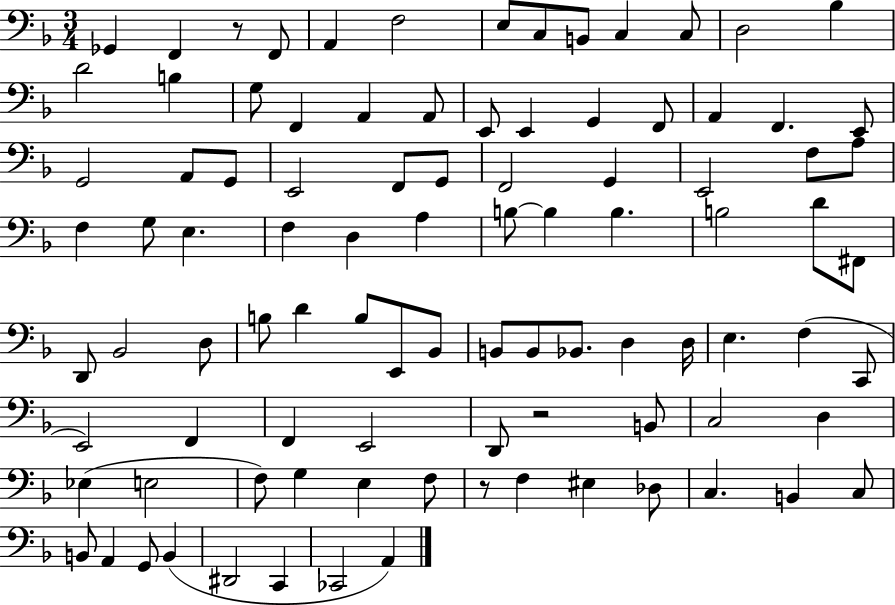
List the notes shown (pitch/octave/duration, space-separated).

Gb2/q F2/q R/e F2/e A2/q F3/h E3/e C3/e B2/e C3/q C3/e D3/h Bb3/q D4/h B3/q G3/e F2/q A2/q A2/e E2/e E2/q G2/q F2/e A2/q F2/q. E2/e G2/h A2/e G2/e E2/h F2/e G2/e F2/h G2/q E2/h F3/e A3/e F3/q G3/e E3/q. F3/q D3/q A3/q B3/e B3/q B3/q. B3/h D4/e F#2/e D2/e Bb2/h D3/e B3/e D4/q B3/e E2/e Bb2/e B2/e B2/e Bb2/e. D3/q D3/s E3/q. F3/q C2/e E2/h F2/q F2/q E2/h D2/e R/h B2/e C3/h D3/q Eb3/q E3/h F3/e G3/q E3/q F3/e R/e F3/q E#3/q Db3/e C3/q. B2/q C3/e B2/e A2/q G2/e B2/q D#2/h C2/q Cb2/h A2/q